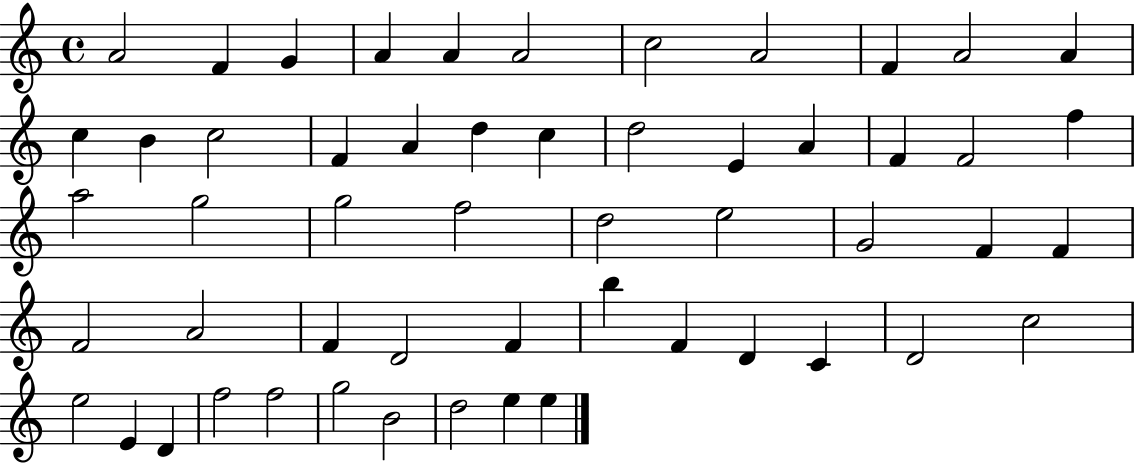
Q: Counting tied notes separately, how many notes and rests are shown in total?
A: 54